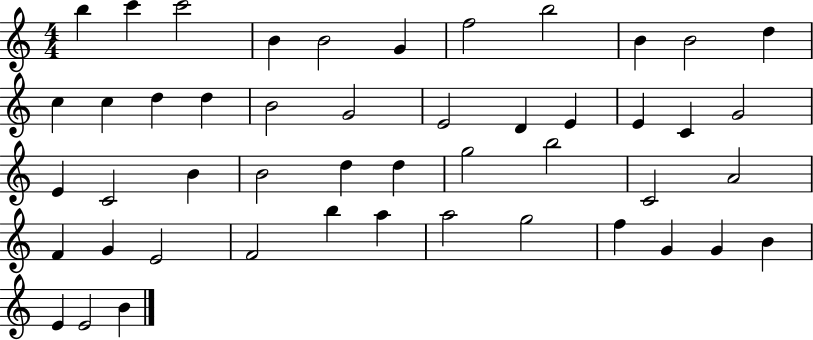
{
  \clef treble
  \numericTimeSignature
  \time 4/4
  \key c \major
  b''4 c'''4 c'''2 | b'4 b'2 g'4 | f''2 b''2 | b'4 b'2 d''4 | \break c''4 c''4 d''4 d''4 | b'2 g'2 | e'2 d'4 e'4 | e'4 c'4 g'2 | \break e'4 c'2 b'4 | b'2 d''4 d''4 | g''2 b''2 | c'2 a'2 | \break f'4 g'4 e'2 | f'2 b''4 a''4 | a''2 g''2 | f''4 g'4 g'4 b'4 | \break e'4 e'2 b'4 | \bar "|."
}